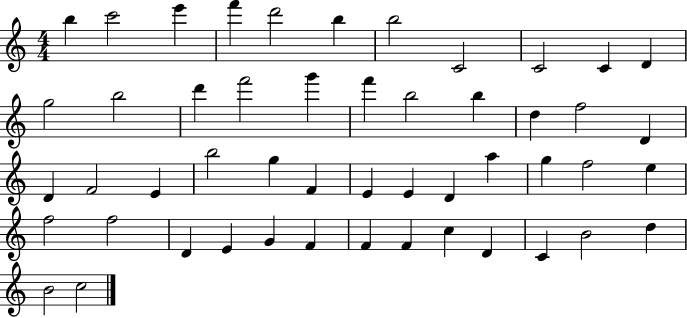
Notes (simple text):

B5/q C6/h E6/q F6/q D6/h B5/q B5/h C4/h C4/h C4/q D4/q G5/h B5/h D6/q F6/h G6/q F6/q B5/h B5/q D5/q F5/h D4/q D4/q F4/h E4/q B5/h G5/q F4/q E4/q E4/q D4/q A5/q G5/q F5/h E5/q F5/h F5/h D4/q E4/q G4/q F4/q F4/q F4/q C5/q D4/q C4/q B4/h D5/q B4/h C5/h